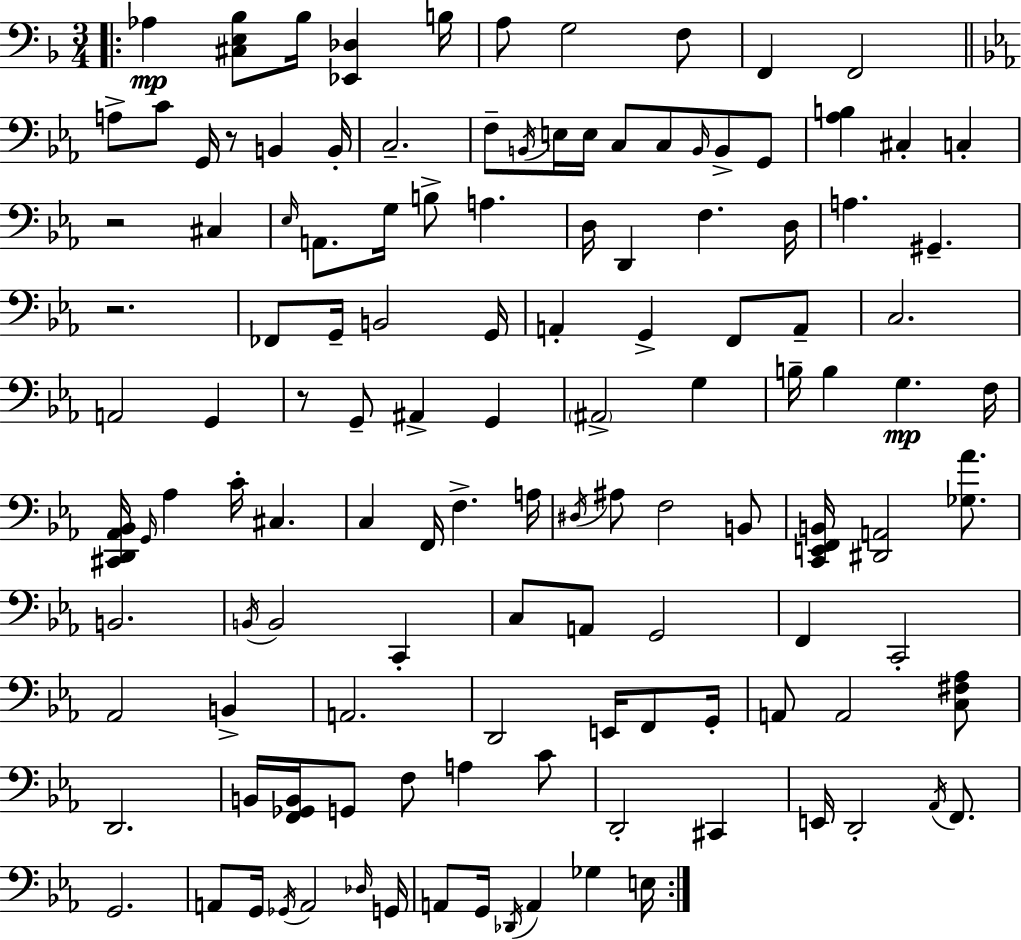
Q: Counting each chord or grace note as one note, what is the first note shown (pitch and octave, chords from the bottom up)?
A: Ab3